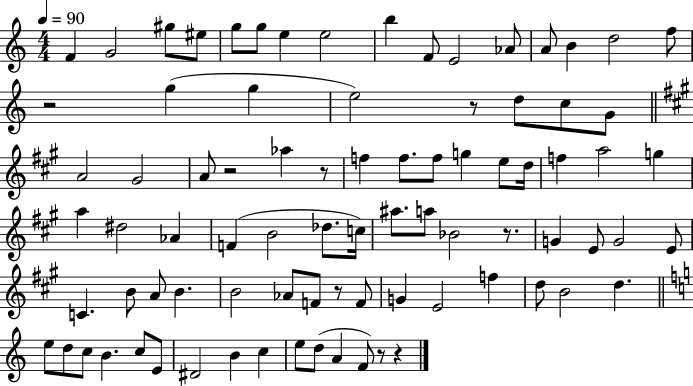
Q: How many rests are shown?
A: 8